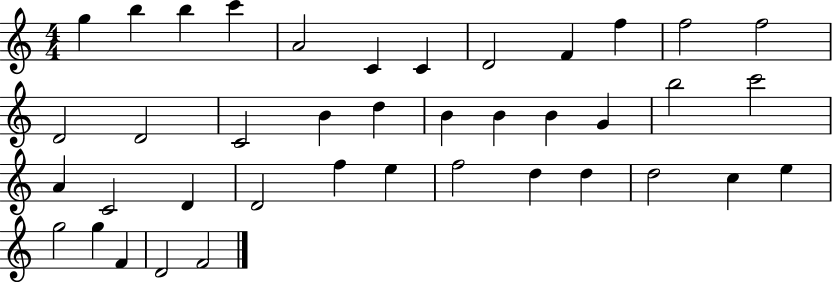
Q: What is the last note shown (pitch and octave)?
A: F4